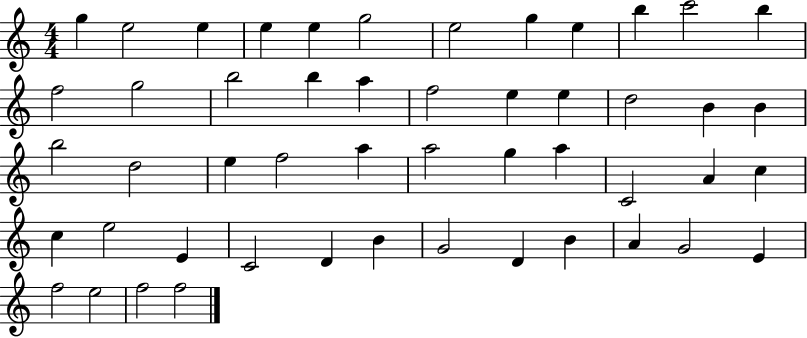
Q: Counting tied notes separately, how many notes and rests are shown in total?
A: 50